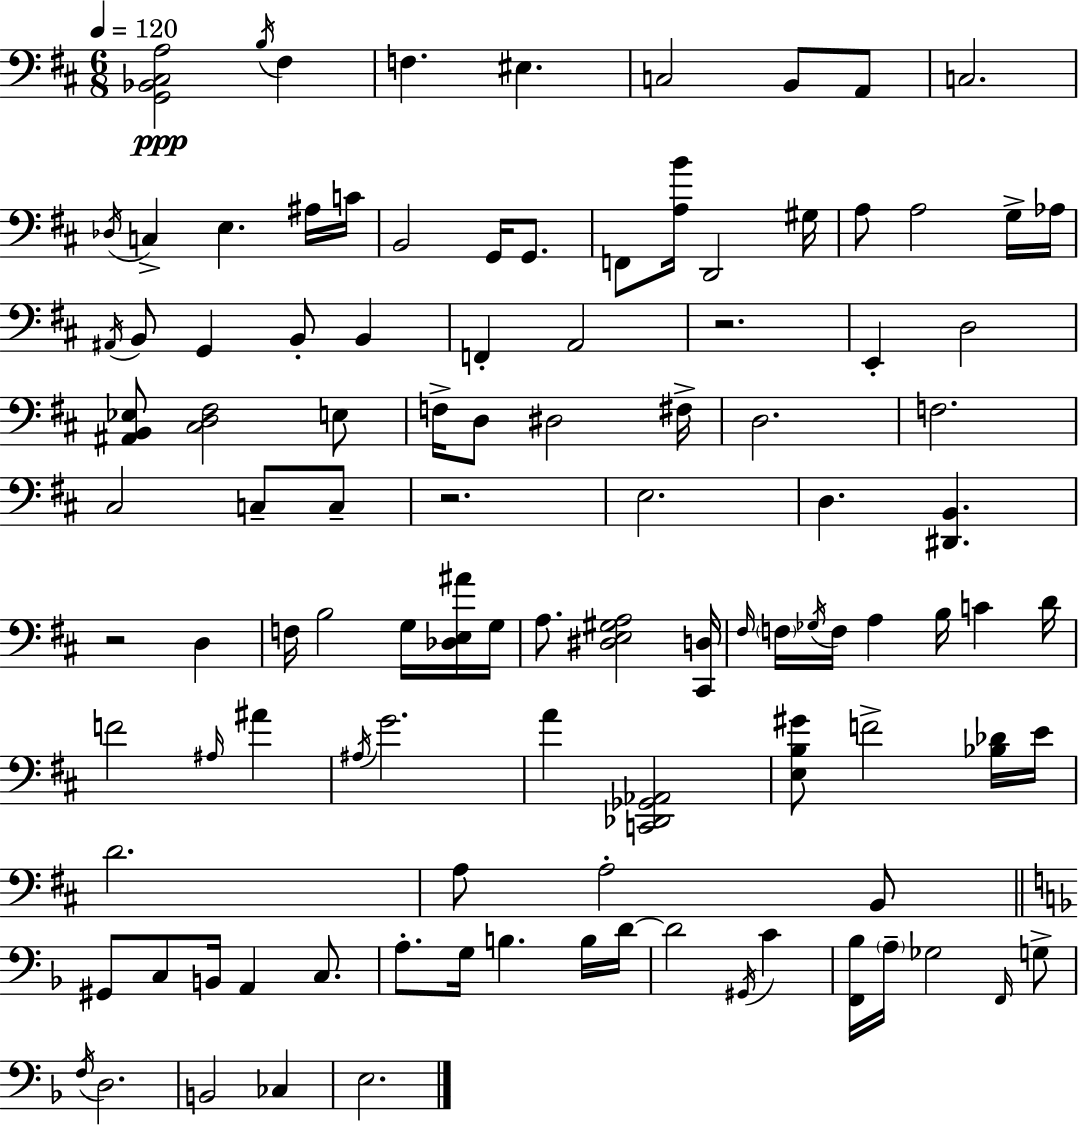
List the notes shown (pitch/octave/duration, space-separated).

[G2,Bb2,C#3,A3]/h {B3/s} F#3/q F3/q. E#3/q. C3/h B2/e A2/e C3/h. {Db3/s} C3/q E3/q. A#3/s C4/s B2/h G2/s G2/e. F2/e [A3,B4]/s D2/h G#3/s A3/e A3/h G3/s Ab3/s {A#2/s} B2/e G2/q B2/e B2/q F2/q A2/h R/h. E2/q D3/h [A#2,B2,Eb3]/e [C#3,D3,F#3]/h E3/e F3/s D3/e D#3/h F#3/s D3/h. F3/h. C#3/h C3/e C3/e R/h. E3/h. D3/q. [D#2,B2]/q. R/h D3/q F3/s B3/h G3/s [Db3,E3,A#4]/s G3/s A3/e. [D#3,E3,G#3,A3]/h [C#2,D3]/s {F#3/s} F3/s {Gb3/s} F3/s A3/q B3/s C4/q D4/s F4/h {A#3/s} A#4/q {A#3/s} G4/h. A4/q [C2,Db2,Gb2,Ab2]/h [E3,B3,G#4]/e F4/h [Bb3,Db4]/s E4/s D4/h. A3/e A3/h B2/e G#2/e C3/e B2/s A2/q C3/e. A3/e. G3/s B3/q. B3/s D4/s D4/h {G#2/s} C4/q [F2,Bb3]/s A3/s Gb3/h {F2/s} G3/e {F3/s} D3/h. B2/h Cb3/q E3/h.